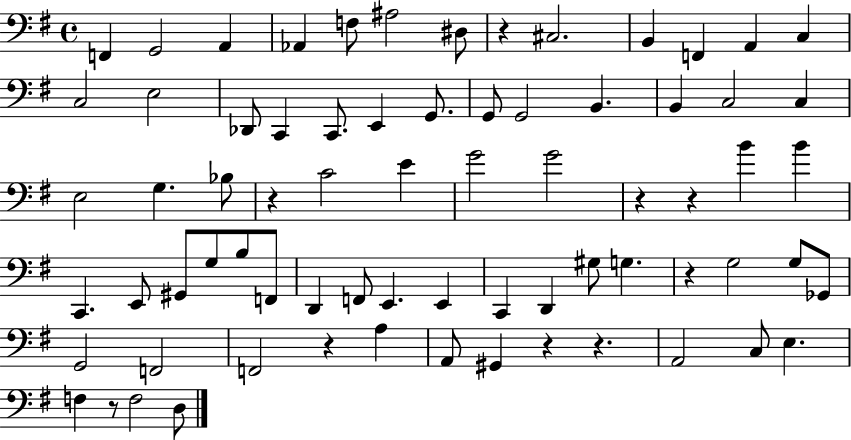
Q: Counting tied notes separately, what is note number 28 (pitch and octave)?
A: Bb3